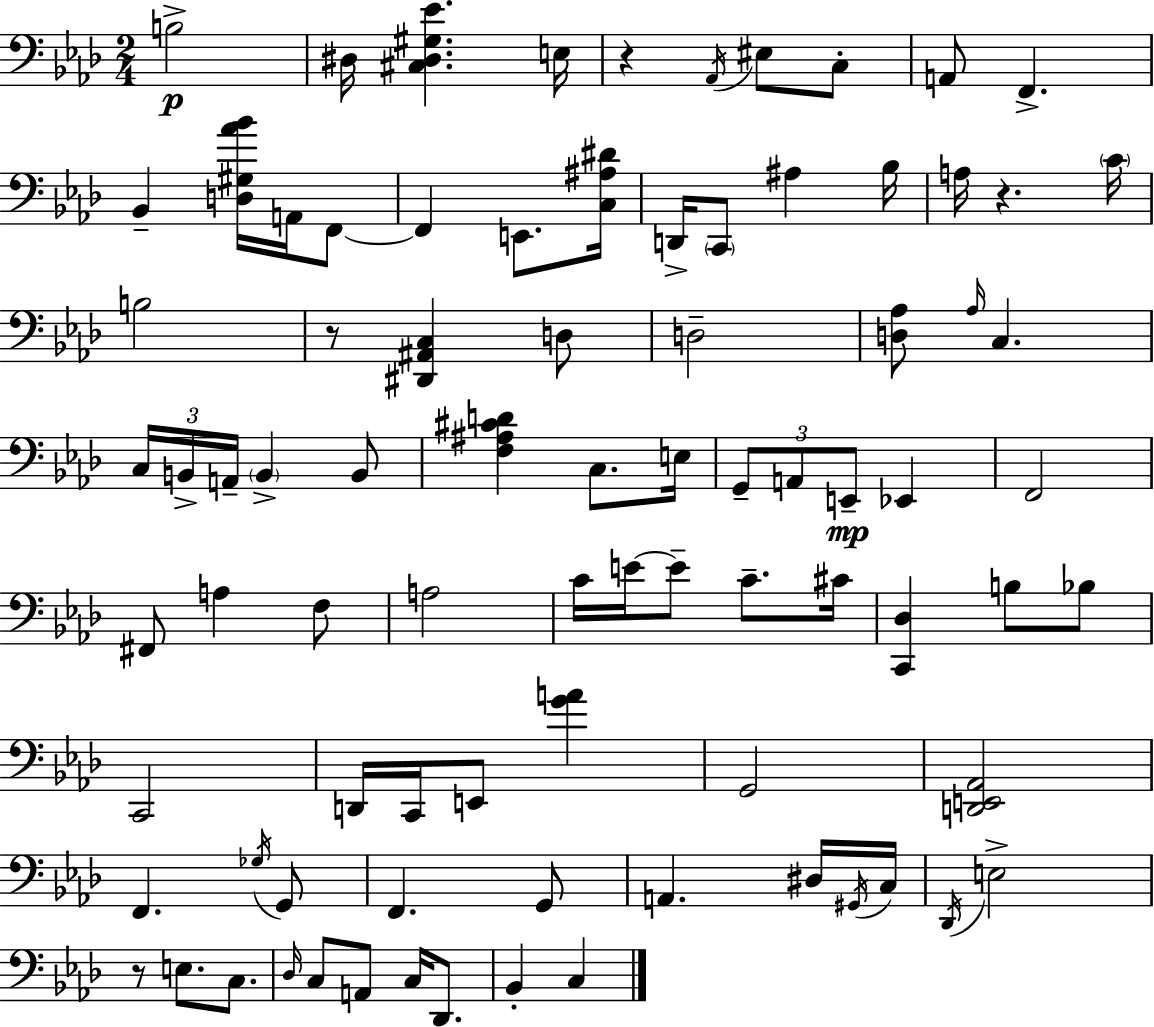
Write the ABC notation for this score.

X:1
T:
M:2/4
L:1/8
K:Fm clef=bass
!p!!accent!=B,4 | ^D,/2 [^C,^D,^G,E]3 =E,/2 | z2 {/A,,/2} ^E, .C, | =A,, !accent!F,,3 |
!tenuto!B,,2 [=D,^G,AB]/2 =A,,/2 F,,- | F,,2 =E,,3/2 [C,^A,^D]/2 | !accent!=D,,/2 C,, ^A,2 B,/2 | =A,/2 z3 C/2 |
=B,4 | z [^D,,^A,,C,]2 =D, | !tenuto!=D,4 | [=D,A,] {A,/2} C,3 |
(3C,/2 !accent!=B,,/2 !tenuto!=A,,/2 !accent!=B,,2 =B,, | [F,^A,^C=D]2 =C,3/2 =E,/2 | (3!tenuto!G,, =A,, !mp!!tenuto!=E,, _E,,2 | F,,4 |
^F,, =A,2 =F, | =A,4 | C/2 =E/2- !tenuto!=E !tenuto!C3/2 ^C/2 | [C,,D,]2 =B, _B, |
C,,4 | =D,,/2 C,,/2 =E,, [G=A]2 | G,,4 | [=D,,=E,,A,,]4 |
F,,3 {/_G,/2} =G,, | F,,3 G,, | =A,,3 ^D,/2 {/^G,,/2} C,/2 | {/D,,/2} !accent!=E,4 |
z =E,3/2 C,3/2 | {D,/2} C, =A,, C,/2 D,,3/2 | .B,,2 C,2 |]